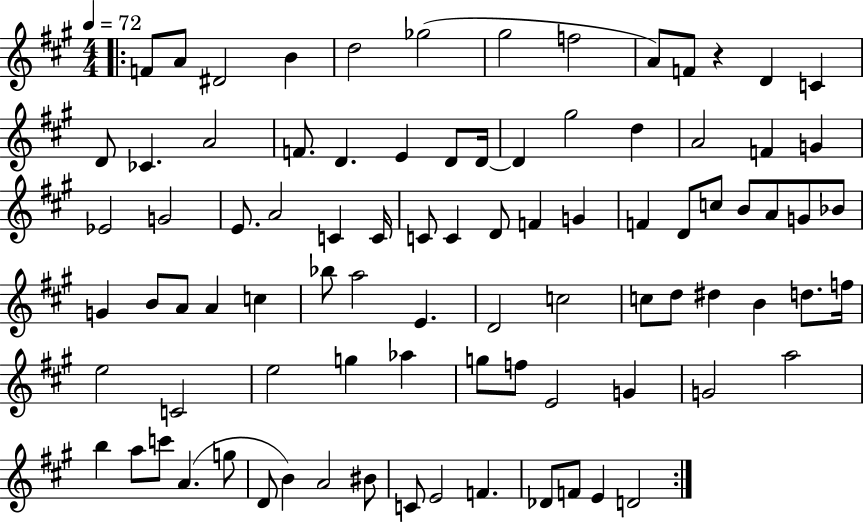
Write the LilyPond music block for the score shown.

{
  \clef treble
  \numericTimeSignature
  \time 4/4
  \key a \major
  \tempo 4 = 72
  \repeat volta 2 { \bar ".|:" f'8 a'8 dis'2 b'4 | d''2 ges''2( | gis''2 f''2 | a'8) f'8 r4 d'4 c'4 | \break d'8 ces'4. a'2 | f'8. d'4. e'4 d'8 d'16~ | d'4 gis''2 d''4 | a'2 f'4 g'4 | \break ees'2 g'2 | e'8. a'2 c'4 c'16 | c'8 c'4 d'8 f'4 g'4 | f'4 d'8 c''8 b'8 a'8 g'8 bes'8 | \break g'4 b'8 a'8 a'4 c''4 | bes''8 a''2 e'4. | d'2 c''2 | c''8 d''8 dis''4 b'4 d''8. f''16 | \break e''2 c'2 | e''2 g''4 aes''4 | g''8 f''8 e'2 g'4 | g'2 a''2 | \break b''4 a''8 c'''8 a'4.( g''8 | d'8 b'4) a'2 bis'8 | c'8 e'2 f'4. | des'8 f'8 e'4 d'2 | \break }
}